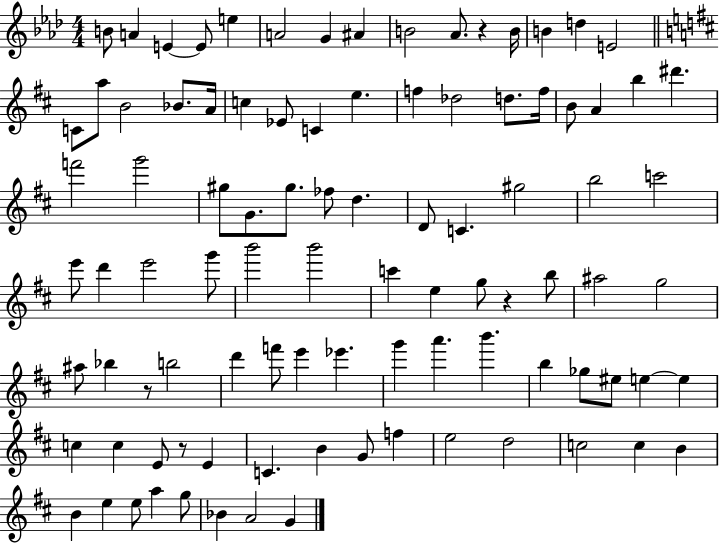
X:1
T:
M:4/4
L:1/8
K:Ab
=B =A2 =E2- =E =e2 | =A4 G2 ^A2 | =B4 A3/2 z2 =B/2 | =B2 =d2 =E4 ||
K:Bm
=C a B4 _B3/2 A/2 | =c2 _E =C2 =e3 | =f2 _d4 =d3/2 =f/2 | B A2 b2 ^d'3 |
=f'4 g'4 | ^g =G3/2 ^g3/2 _f d3 | D =C3 ^g4 | b4 =c'4 |
e' d'2 e'4 g' | b'4 b'4 | =c'2 e2 g z2 b | ^a4 g4 |
^a _b2 z =b4 | d'2 =f' e'2 _e'3 | g'2 a'3 b'3 | b2 _g ^e =e2- =e2 |
=c2 =c2 E z E2 | =C3 B2 G =f2 | e4 d4 | =c4 =c2 B2 |
B2 e2 e a2 g | _B2 A4 G2 |]